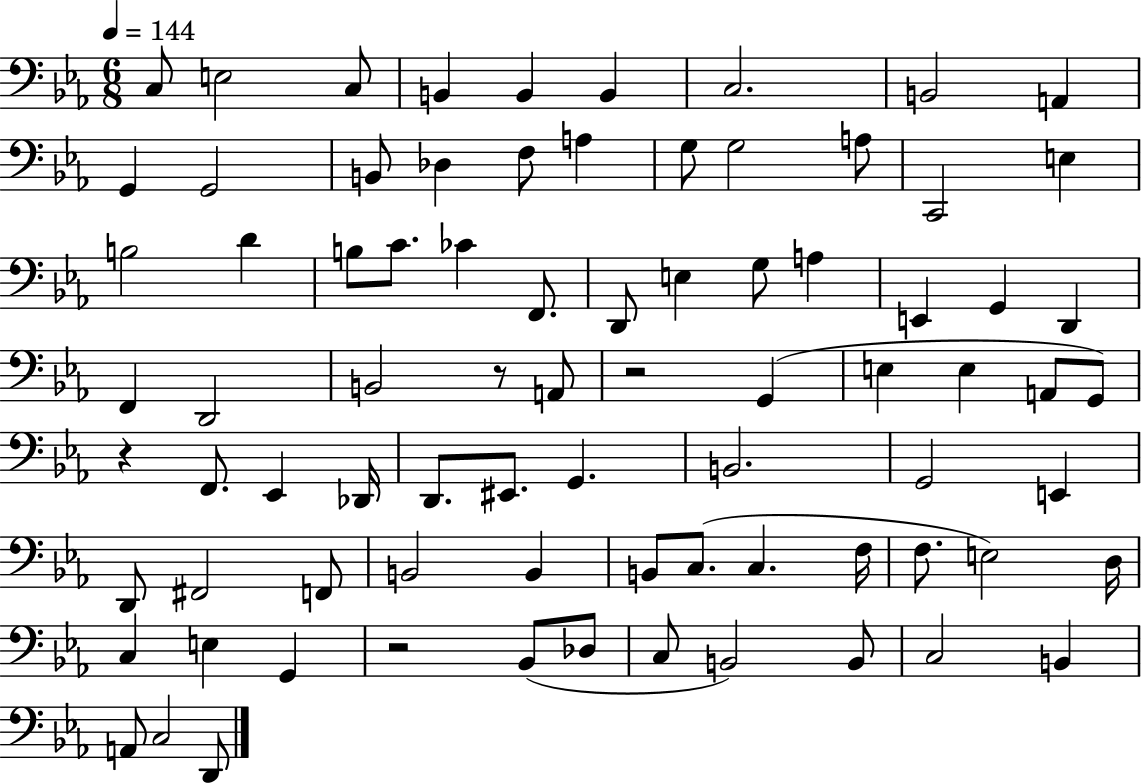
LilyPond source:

{
  \clef bass
  \numericTimeSignature
  \time 6/8
  \key ees \major
  \tempo 4 = 144
  c8 e2 c8 | b,4 b,4 b,4 | c2. | b,2 a,4 | \break g,4 g,2 | b,8 des4 f8 a4 | g8 g2 a8 | c,2 e4 | \break b2 d'4 | b8 c'8. ces'4 f,8. | d,8 e4 g8 a4 | e,4 g,4 d,4 | \break f,4 d,2 | b,2 r8 a,8 | r2 g,4( | e4 e4 a,8 g,8) | \break r4 f,8. ees,4 des,16 | d,8. eis,8. g,4. | b,2. | g,2 e,4 | \break d,8 fis,2 f,8 | b,2 b,4 | b,8 c8.( c4. f16 | f8. e2) d16 | \break c4 e4 g,4 | r2 bes,8( des8 | c8 b,2) b,8 | c2 b,4 | \break a,8 c2 d,8 | \bar "|."
}